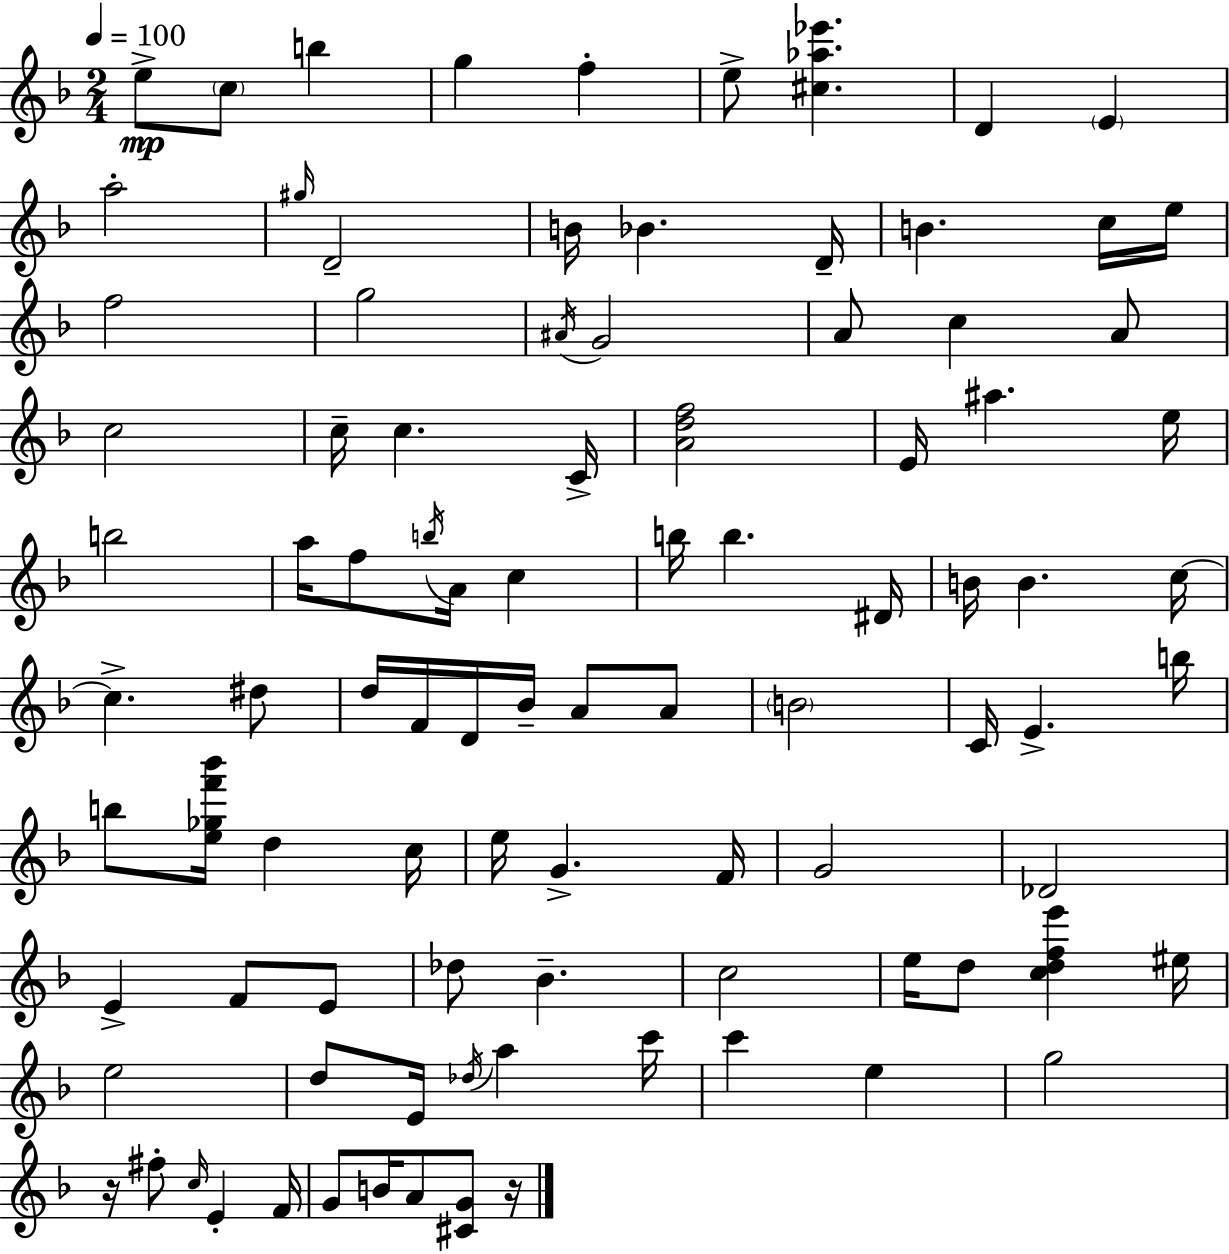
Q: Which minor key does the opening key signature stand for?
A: D minor